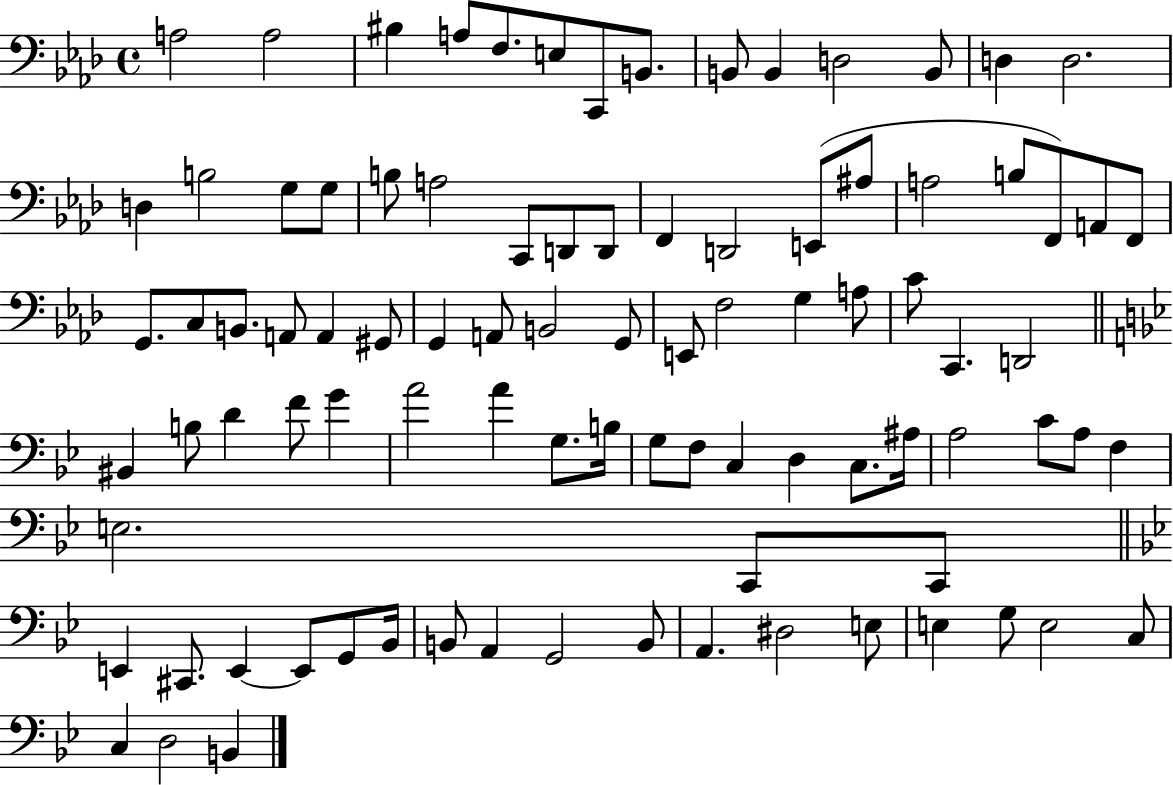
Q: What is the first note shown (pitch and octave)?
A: A3